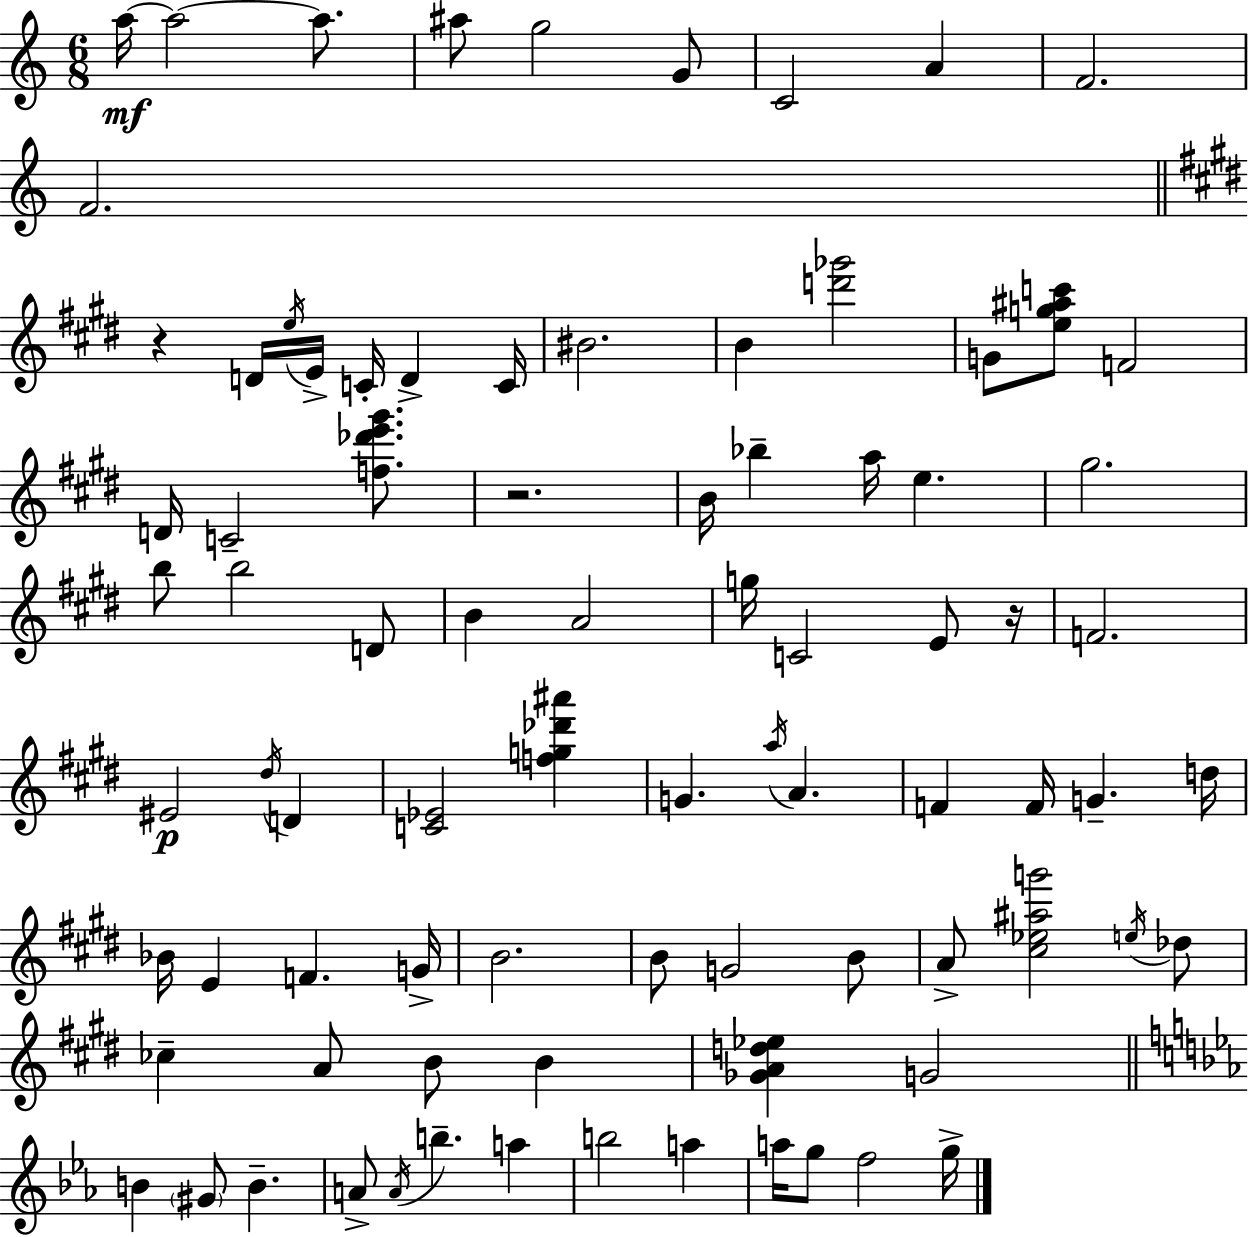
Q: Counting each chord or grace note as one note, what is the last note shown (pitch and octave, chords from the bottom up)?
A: G5